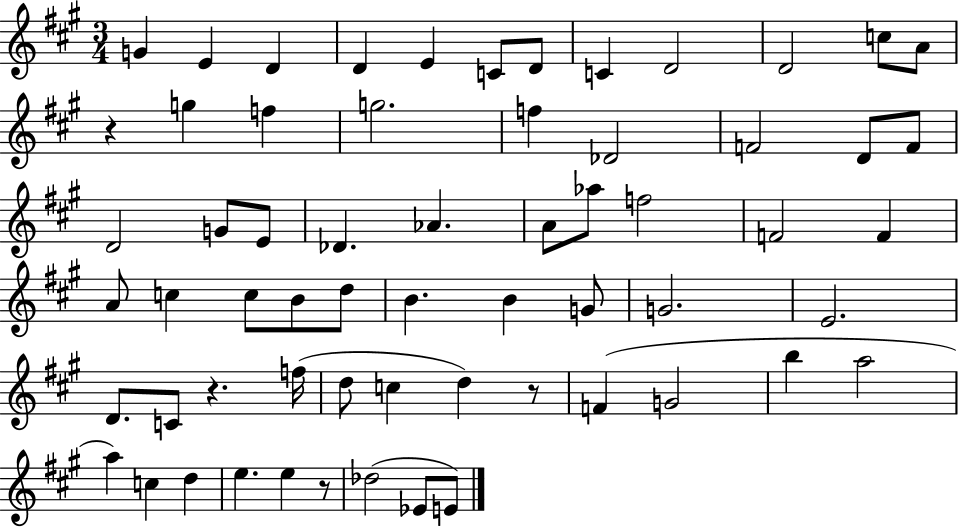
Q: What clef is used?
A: treble